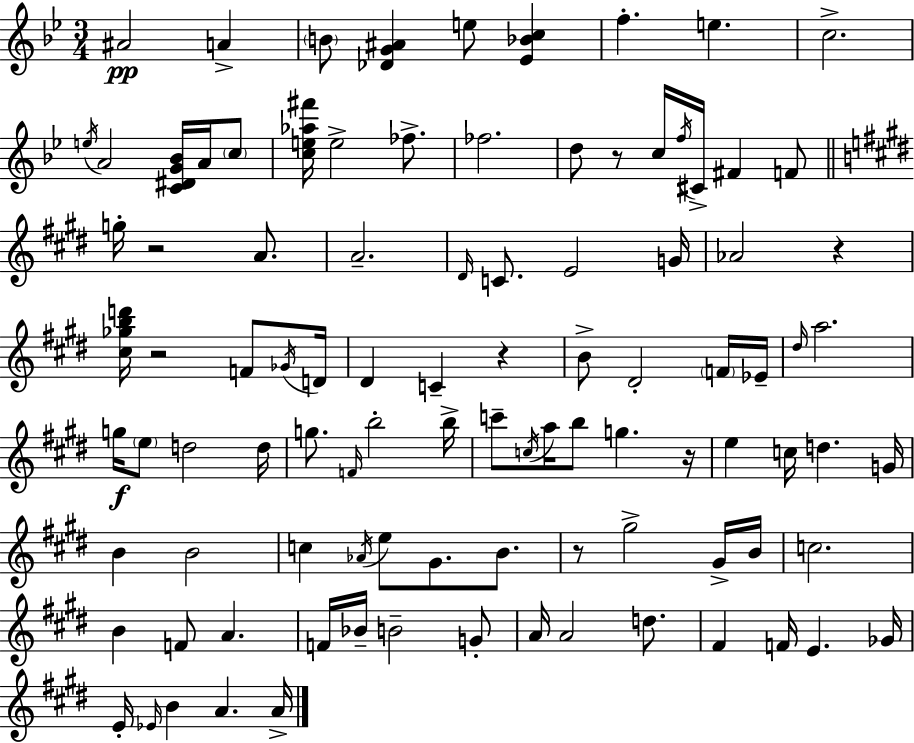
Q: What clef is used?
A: treble